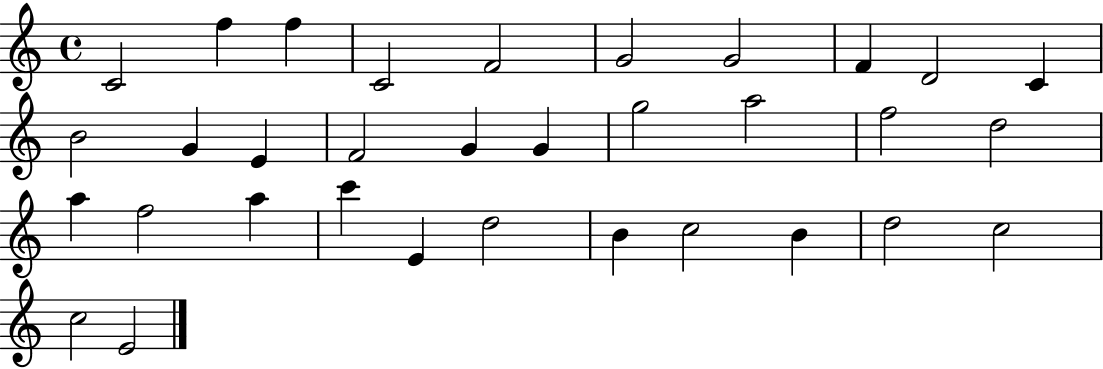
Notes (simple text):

C4/h F5/q F5/q C4/h F4/h G4/h G4/h F4/q D4/h C4/q B4/h G4/q E4/q F4/h G4/q G4/q G5/h A5/h F5/h D5/h A5/q F5/h A5/q C6/q E4/q D5/h B4/q C5/h B4/q D5/h C5/h C5/h E4/h